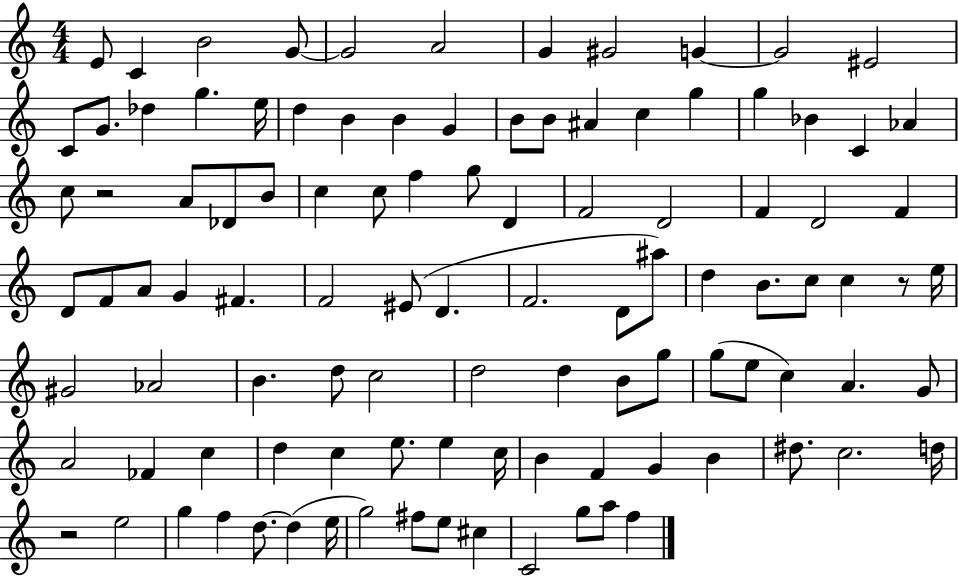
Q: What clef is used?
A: treble